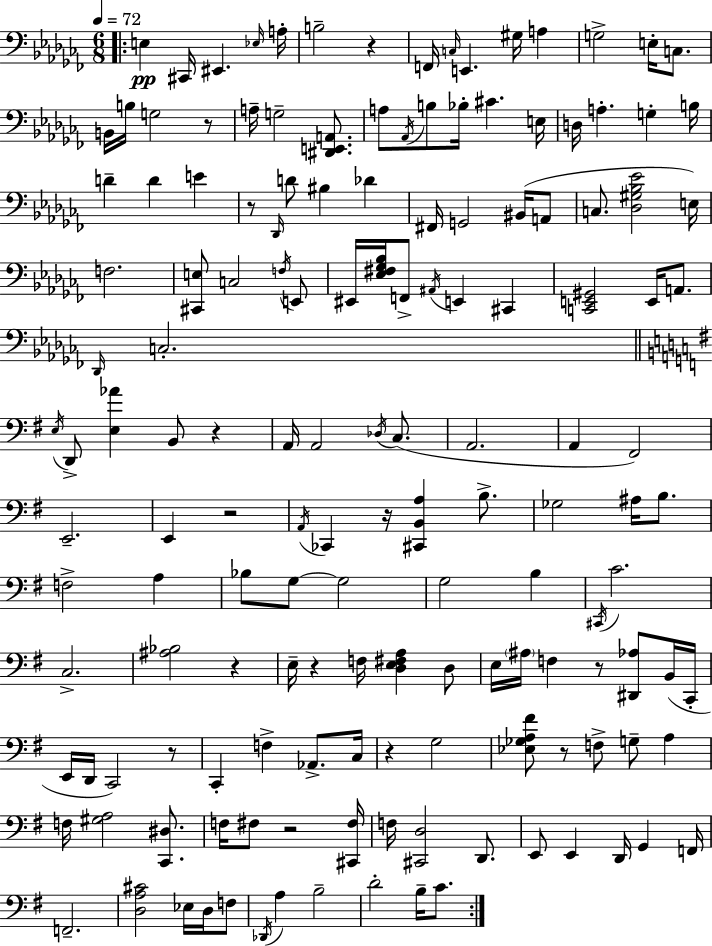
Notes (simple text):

E3/q C#2/s E#2/q. {Eb3/s} A3/s B3/h R/q F2/s {C3/s} E2/q. G#3/s A3/q G3/h E3/s C3/e. B2/s B3/s G3/h R/e A3/s G3/h [D#2,E2,A2]/e. A3/e {Ab2/s} B3/e Bb3/s C#4/q. E3/s D3/s A3/q. G3/q B3/s D4/q D4/q E4/q R/e {Db2/s} D4/e B#3/q Db4/q F#2/s G2/h B#2/s A2/e C3/e. [Db3,G#3,Bb3,Eb4]/h E3/s F3/h. [C#2,E3]/e C3/h {F3/s} E2/e E#2/s [Eb3,F#3,Gb3,Bb3]/s F2/e {A#2/s} E2/q C#2/q [C2,E2,G#2]/h E2/s A2/e. {Db2/s} C3/h. {E3/s} D2/e [E3,Ab4]/q B2/e R/q A2/s A2/h {Db3/s} C3/e. A2/h. A2/q F#2/h E2/h. E2/q R/h {A2/s} Cb2/q R/s [C#2,B2,A3]/q B3/e. Gb3/h A#3/s B3/e. F3/h A3/q Bb3/e G3/e G3/h G3/h B3/q {C#2/s} C4/h. C3/h. [A#3,Bb3]/h R/q E3/s R/q F3/s [D3,E3,F#3,A3]/q D3/e E3/s A#3/s F3/q R/e [D#2,Ab3]/e B2/s C2/s E2/s D2/s C2/h R/e C2/q F3/q Ab2/e. C3/s R/q G3/h [Eb3,Gb3,A3,F#4]/e R/e F3/e G3/e A3/q F3/s [G#3,A3]/h [C2,D#3]/e. F3/s F#3/e R/h [C#2,F#3]/s F3/s [C#2,D3]/h D2/e. E2/e E2/q D2/s G2/q F2/s F2/h. [D3,A3,C#4]/h Eb3/s D3/s F3/e {Db2/s} A3/q B3/h D4/h B3/s C4/e.